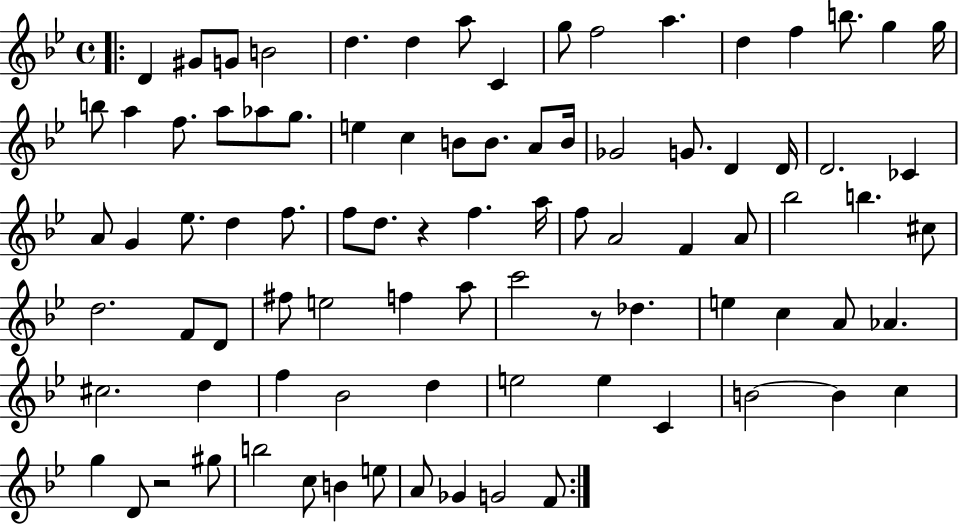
X:1
T:
M:C
L:1/8
K:Bb
|: D2 ^G =G =B4 | d3 d2 a C2 | g f4 a3 | d2 f2 =b3/2 g2 g/2 |
=b a2 f3/2 a _a g3/2 | =e2 c2 =B =B3/2 A =B/2 | _G4 =G3/2 D2 D/2 | D6 _C2 |
A G2 e3/2 d2 f3/2 | f d3/2 z2 f3 a/2 | f A4 F2 A | b4 =b3 ^c |
d6 F D | ^f =e4 =f2 a | c'4 z _d3 | =e2 c2 A _A3 |
^c6 d2 | f2 B4 d2 | =e4 =e2 C2 | =B4- =B2 c2 |
g2 D z4 ^g | =b4 c =B2 =e | A _G2 =G4 F :|